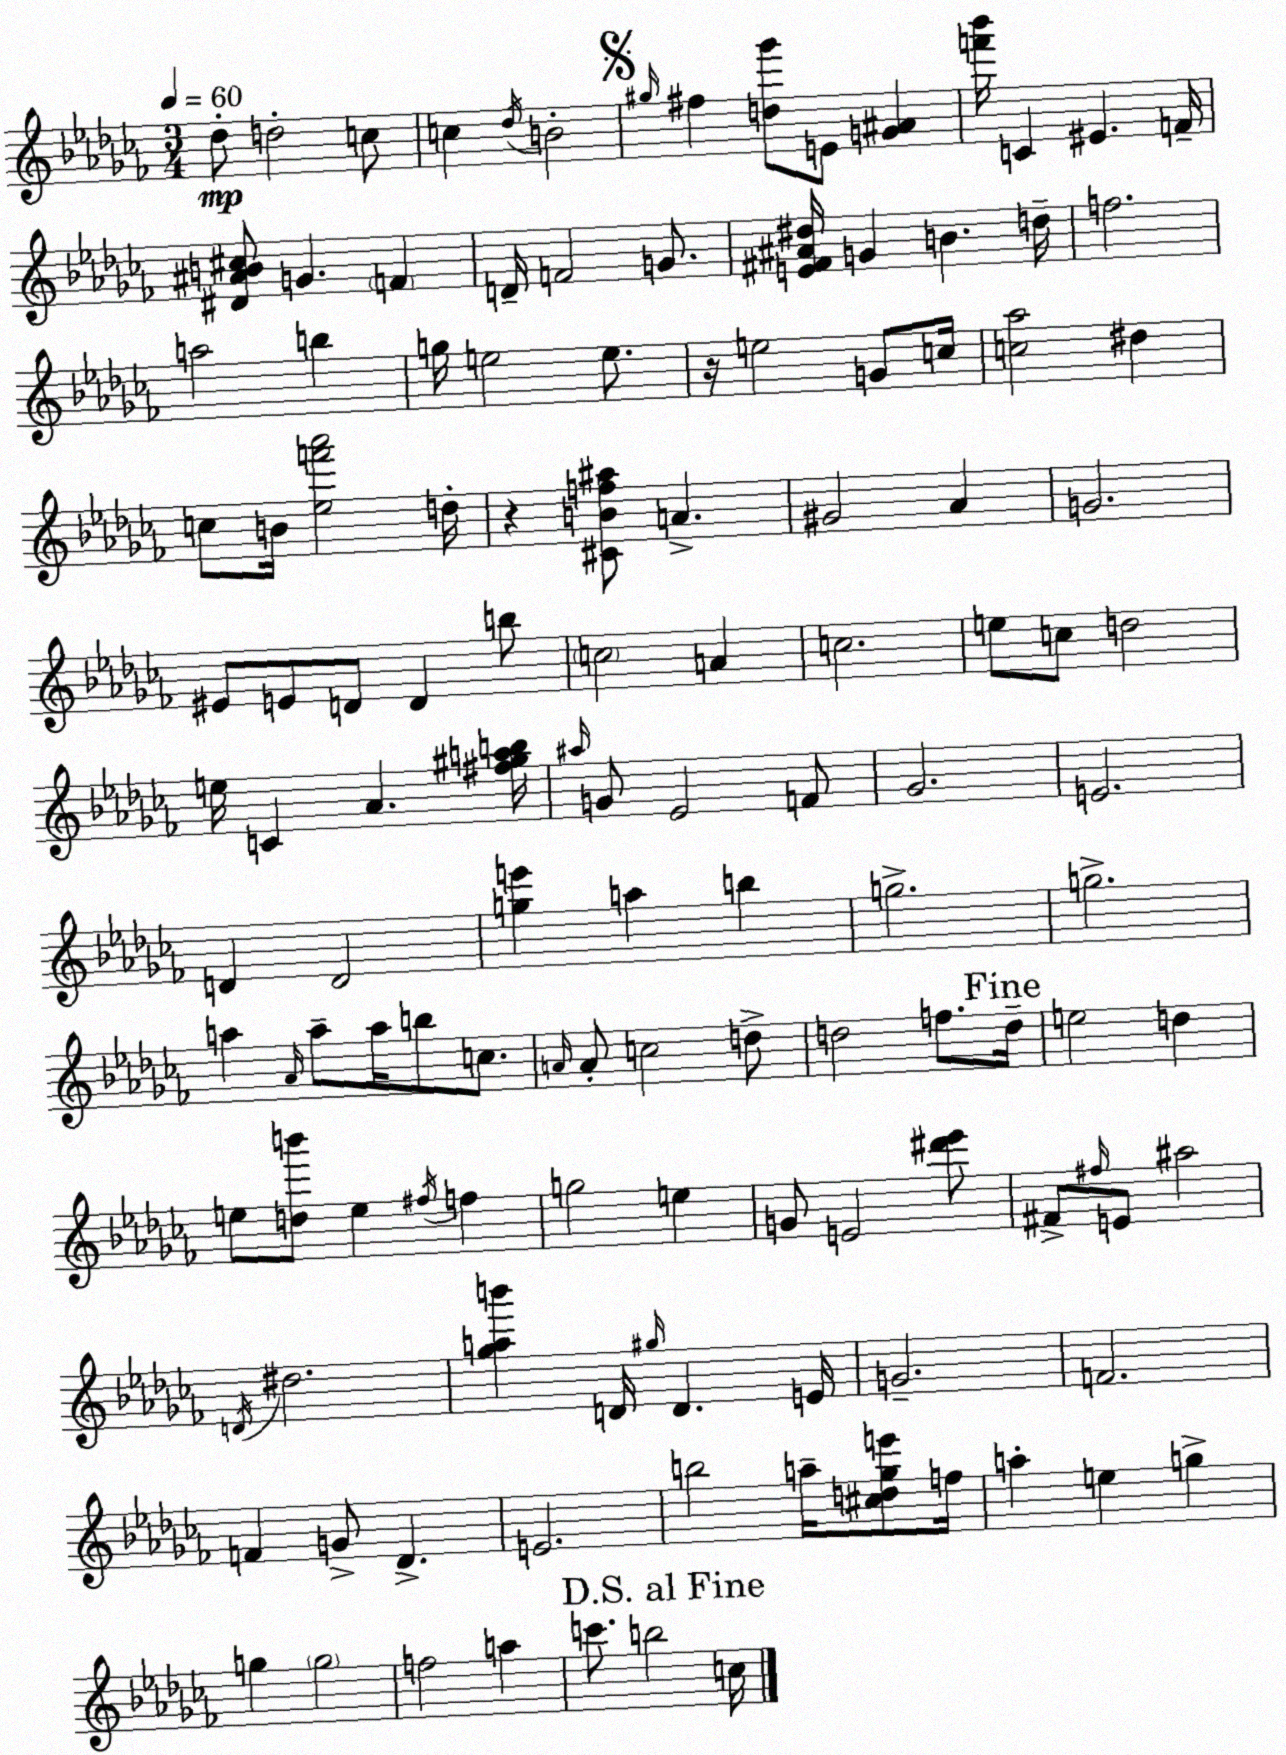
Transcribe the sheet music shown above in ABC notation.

X:1
T:
M:3/4
L:1/8
Q:1/4=60
K:Abm
!mp!.d .=d4 =c | =c2 {/d/2} .=B4 !segno!| {^g/2} ^f2 [=d_g'] =E [=G^A]2 | [=f'b']/2 =C2 ^E3 !tenuto!=F/2 |
[^D^A=B^c] =G3 =F2 | !tenuto!=D/2 =F4 =G3/2 | [=E^F^A^d]/2 =G2 =B3 !tenuto!=d/2 | =f6 |
=a4 =b2 | =g/2 =e4 =e3/2 | z/2 =e4 =G =c/2 | [=ca]4 ^d2 |
=c =B/2 [e=f'a']4 .=d/2 | z2 [^C=B=f^a] !accent!=A3 | ^G4 A2 | =G6 |
^E =E =D =D2 =b | =c4 =A2 | =c6 | =e =c =d4 |
=e/2 =C2 A3 [^f^g=a=b]/2 | {^a/2} =G E4 =F | G6 | =E6 |
=D2 =D4 | [=g=e']2 =a2 =b2 | !accent!=g6 | !accent!=g6 |
=a2 {_A/2} !tenuto!=a =a/2 =b =c3/2 | {=A/2} .=A =c4 !accent!=d | =d4 =f3/2 !tenuto!=d/2 "^Fine"| =e4 =d2 |
=e [=d=b'] =e2 {/^f/2} =f2 | =g4 =e2 | =G =E4 [^d'_e'] | !accent!^F {^f/2} =E ^a4 |
{/=D/2} ^d6 | [g=a=b']2 =D/2 {^g/2} =D3 =E/2 | !tenuto!=G6 | =F6 |
=F2 !accent!=G !accent!D3 | =E6 | =b4 !tenuto!=a/2 [^c=dg=e'] =f/2 | .=a2 =e2 !accent!=g2 |
=g2 =g4 | =f4 =a2 | =c'3/2 =b4 =c/2 "^D.S. al Fine"|]